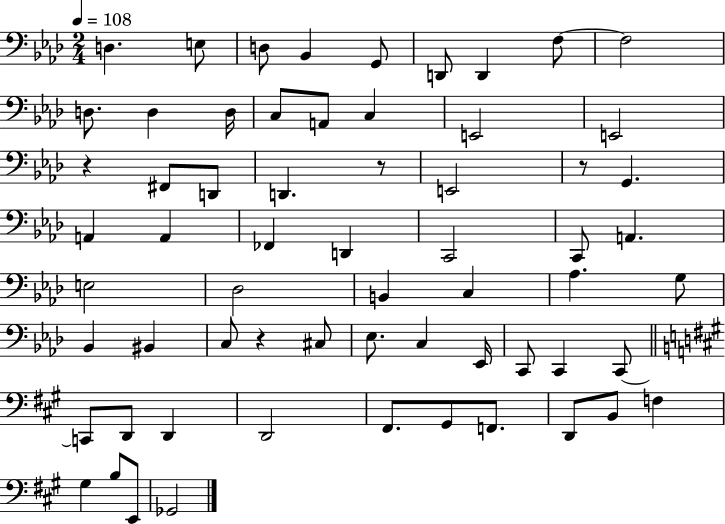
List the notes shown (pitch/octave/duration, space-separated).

D3/q. E3/e D3/e Bb2/q G2/e D2/e D2/q F3/e F3/h D3/e. D3/q D3/s C3/e A2/e C3/q E2/h E2/h R/q F#2/e D2/e D2/q. R/e E2/h R/e G2/q. A2/q A2/q Fb2/q D2/q C2/h C2/e A2/q. E3/h Db3/h B2/q C3/q Ab3/q. G3/e Bb2/q B#2/q C3/e R/q C#3/e Eb3/e. C3/q Eb2/s C2/e C2/q C2/e C2/e D2/e D2/q D2/h F#2/e. G#2/e F2/e. D2/e B2/e F3/q G#3/q B3/e E2/e Gb2/h